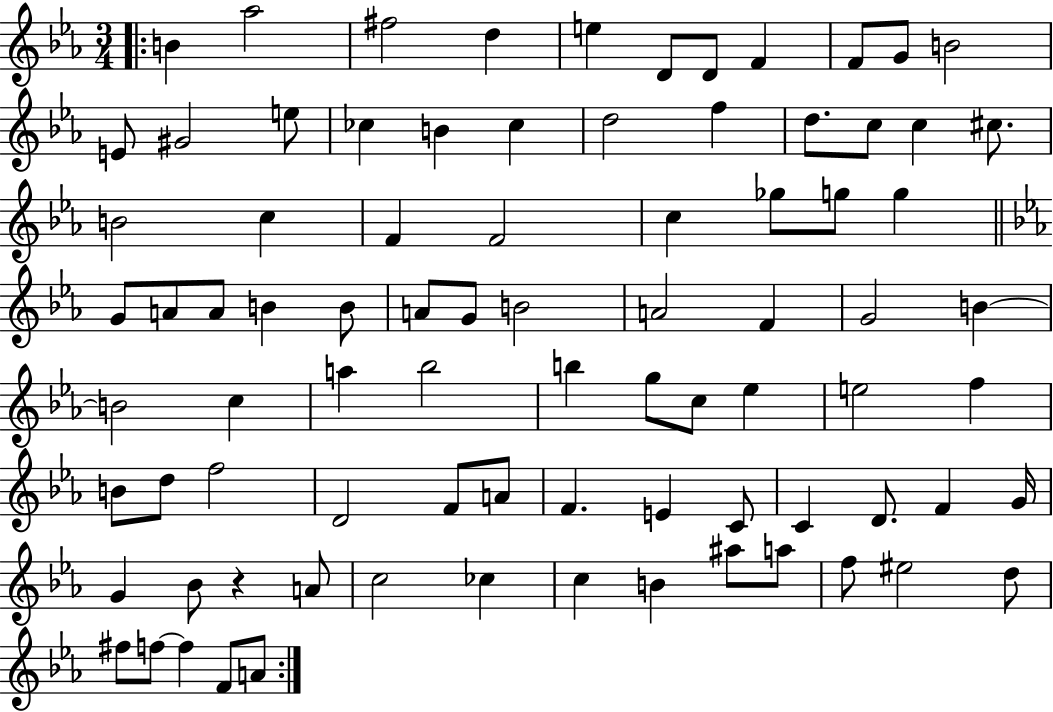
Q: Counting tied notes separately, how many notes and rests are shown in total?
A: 84